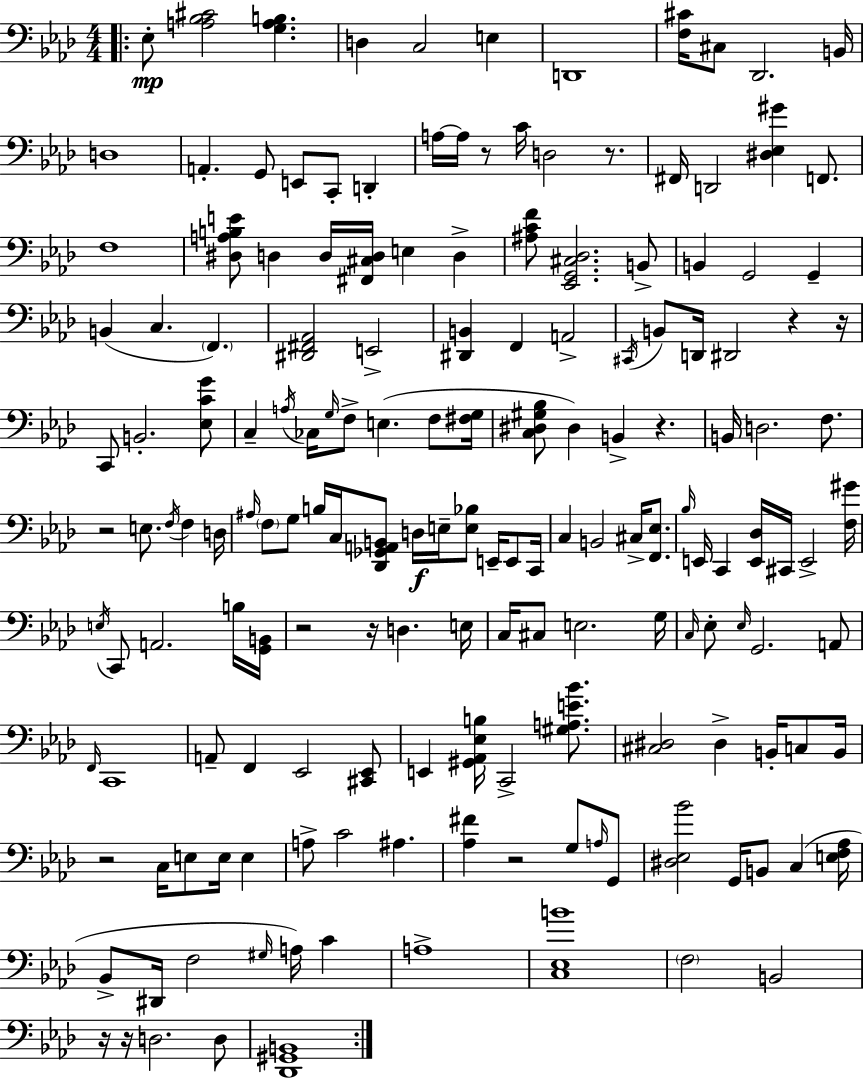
{
  \clef bass
  \numericTimeSignature
  \time 4/4
  \key aes \major
  \repeat volta 2 { \bar ".|:" ees8-.\mp <a bes cis'>2 <g a b>4. | d4 c2 e4 | d,1 | <f cis'>16 cis8 des,2. b,16 | \break d1 | a,4.-. g,8 e,8 c,8-. d,4-. | a16~ a16 r8 c'16 d2 r8. | fis,16 d,2 <dis ees gis'>4 f,8. | \break f1 | <dis a b e'>8 d4 d16 <fis, cis d>16 e4 d4-> | <ais c' f'>8 <ees, g, cis des>2. b,8-> | b,4 g,2 g,4-- | \break b,4( c4. \parenthesize f,4.) | <dis, fis, aes,>2 e,2-> | <dis, b,>4 f,4 a,2-> | \acciaccatura { cis,16 } b,8 d,16 dis,2 r4 r16 | \break c,8 b,2.-. <ees c' g'>8 | c4-- \acciaccatura { a16 } ces16 \grace { g16 } f8-> e4.( f8 <fis g>16 | <c dis gis bes>8 dis4) b,4-> r4. | b,16 d2. f8. | \break r2 e8. \acciaccatura { f16 } f4 d16 | \grace { ais16 } \parenthesize f8 g8 b16 c16 <des, ges, a, b,>8 d16\f e16-- <e bes>8 e,16-- e,8 c,16 | c4 b,2 cis16-> <f, ees>8. | \grace { bes16 } e,16 c,4 <e, des>16 cis,16 e,2-> <f gis'>16 | \break \acciaccatura { e16 } c,8 a,2. b16 <g, b,>16 | r2 r16 d4. e16 | c16 cis8 e2. g16 | \grace { c16 } ees8-. \grace { ees16 } g,2. a,8 | \break \grace { f,16 } c,1 | a,8-- f,4 ees,2 <cis, ees,>8 | e,4 <gis, aes, ees b>16 c,2-> <gis a e' bes'>8. | <cis dis>2 dis4-> b,16-. c8 b,16 | \break r2 c16 e8 e16 e4 | a8-> c'2 ais4. | <aes fis'>4 r2 g8 \grace { a16 } g,8 | <dis ees bes'>2 g,16 b,8 c4( <e f aes>16 | \break bes,8-> dis,16 f2 \grace { gis16 }) a16 c'4 | a1-> | <c ees b'>1 | \parenthesize f2 b,2 | \break r16 r16 d2. d8 | <des, gis, b,>1 | }
}